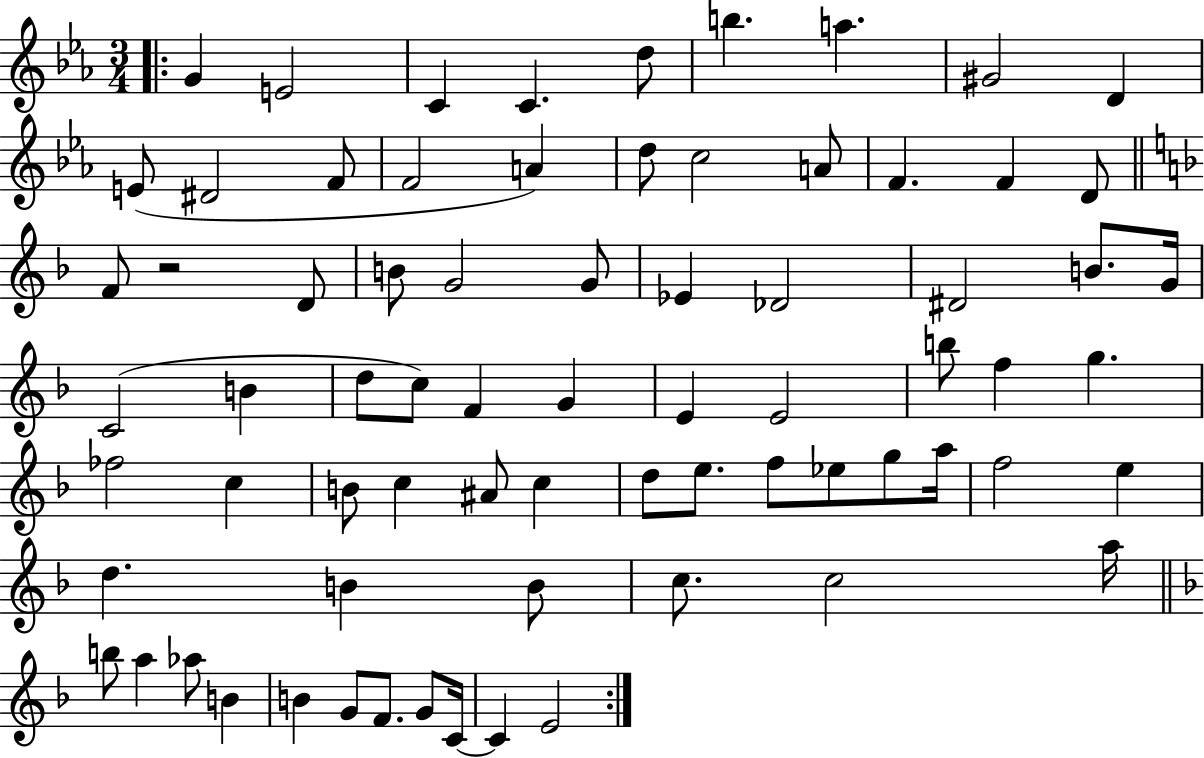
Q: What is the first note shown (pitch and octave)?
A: G4